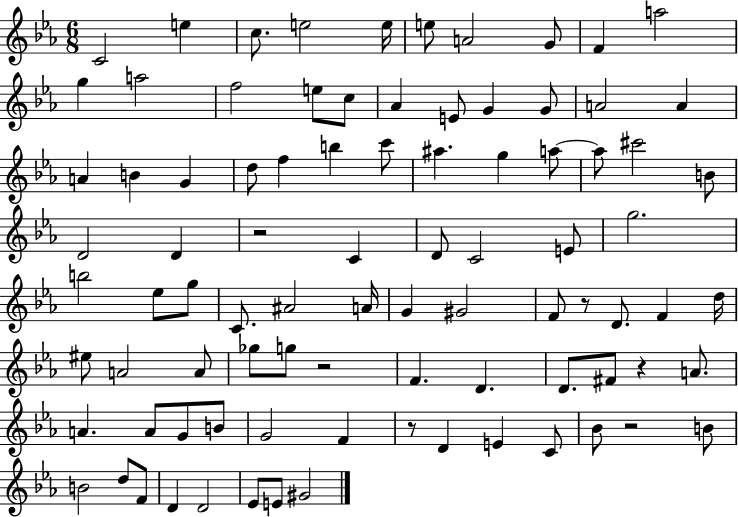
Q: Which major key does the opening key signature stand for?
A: Eb major